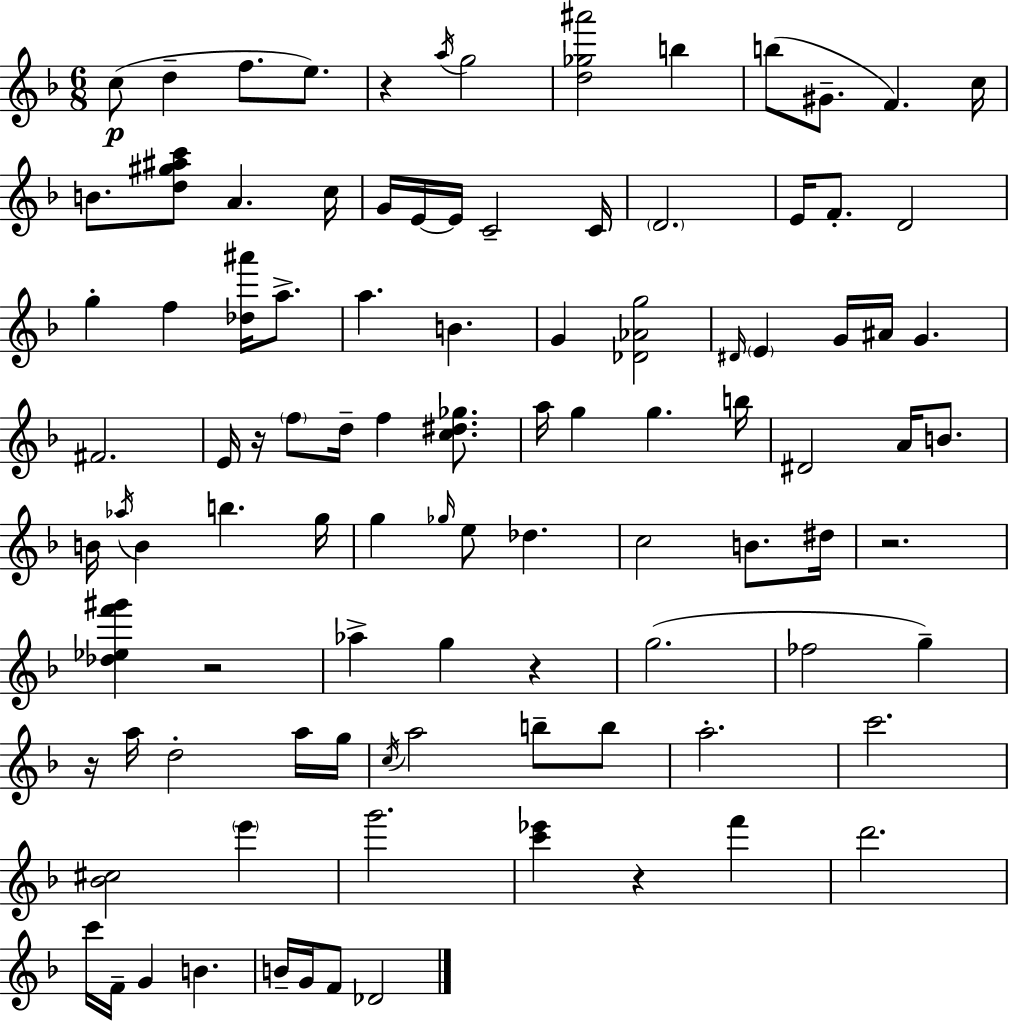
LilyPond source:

{
  \clef treble
  \numericTimeSignature
  \time 6/8
  \key d \minor
  c''8(\p d''4-- f''8. e''8.) | r4 \acciaccatura { a''16 } g''2 | <d'' ges'' ais'''>2 b''4 | b''8( gis'8.-- f'4.) c''16 | \break b'8. <d'' gis'' ais'' c'''>8 a'4. c''16 | g'16 e'16~ e'16 c'2-- c'16 | \parenthesize d'2. | e'16 f'8.-. d'2 | \break g''4-. f''4 <des'' ais'''>16 a''8.-> | a''4. b'4. | g'4 <des' aes' g''>2 | \grace { dis'16 } \parenthesize e'4 g'16 ais'16 g'4. | \break fis'2. | e'16 r16 \parenthesize f''8 d''16-- f''4 <c'' dis'' ges''>8. | a''16 g''4 g''4. b''16 | dis'2 a'16 b'8. | \break b'16 \acciaccatura { aes''16 } b'4 b''4. g''16 | g''4 \grace { ges''16 } e''8 des''4. | c''2 b'8. dis''16 | r2. | \break <des'' ees'' f''' gis'''>4 r2 | aes''4-> g''4 r4 | g''2.( | fes''2 g''4--) | \break r16 a''16 d''2-. a''16 g''16 | \acciaccatura { c''16 } a''2 b''8-- b''8 | a''2.-. | c'''2. | \break <bes' cis''>2 \parenthesize e'''4 | g'''2. | <c''' ees'''>4 r4 f'''4 | d'''2. | \break c'''16 f'16-- g'4 b'4. | b'16-- g'16 f'8 des'2 | \bar "|."
}